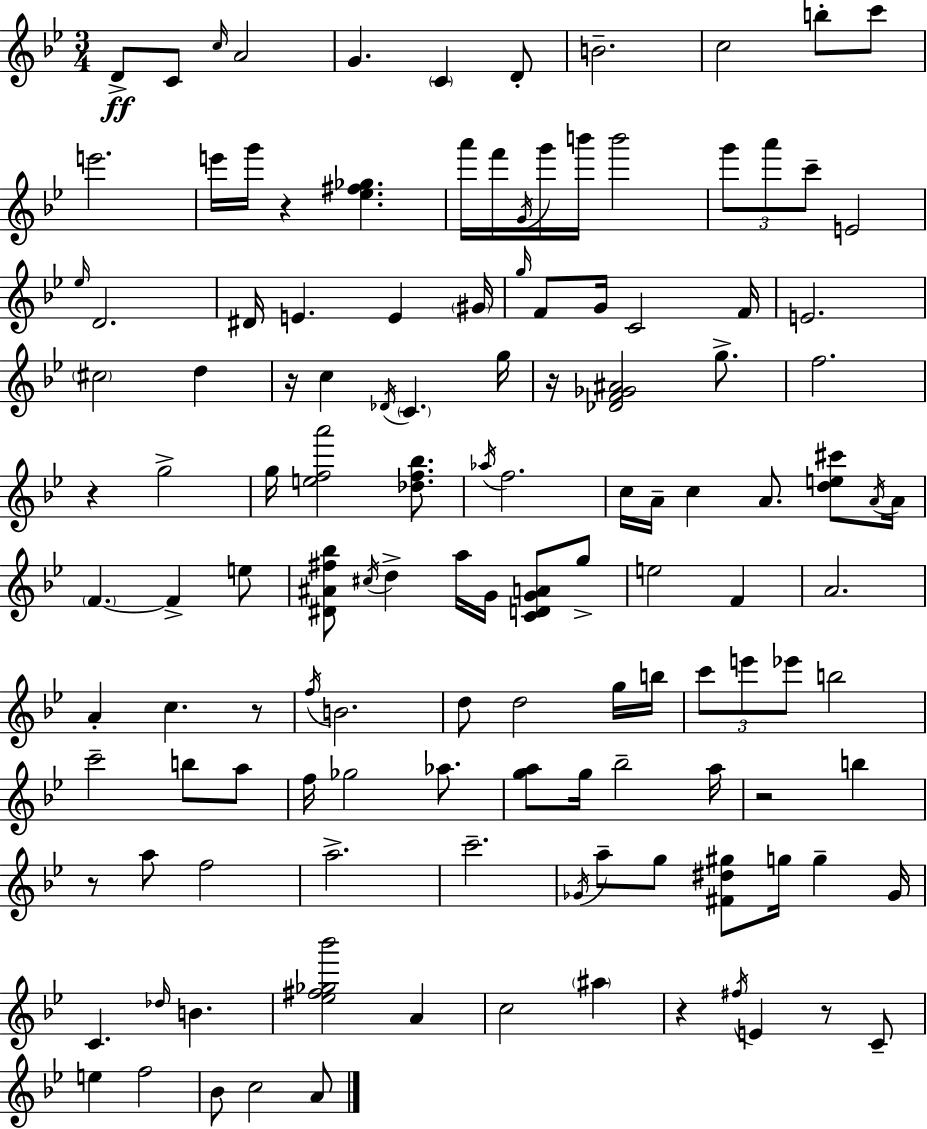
D4/e C4/e {C5/s} A4/h G4/q. C4/q D4/e B4/h. C5/h B5/e C6/e E6/h. E6/s G6/s R/q [Eb5,F#5,Gb5]/q. A6/s F6/s {G4/s} G6/s B6/s B6/h 3(G6/e A6/e C6/e) E4/h {Eb5/s} D4/h. D#4/s E4/q. E4/q G#4/s {G5/s} F4/e G4/s C4/h F4/s E4/h. C#5/h D5/q R/s C5/q {Db4/s} C4/q. G5/s R/s [Db4,F4,Gb4,A#4]/h G5/e. F5/h. R/q G5/h G5/s [E5,F5,A6]/h [Db5,F5,Bb5]/e. {Ab5/s} F5/h. C5/s A4/s C5/q A4/e. [D5,E5,C#6]/e {A4/s} A4/s F4/q. F4/q E5/e [D#4,A#4,F#5,Bb5]/e {C#5/s} D5/q A5/s G4/s [C4,D4,G4,A4]/e G5/e E5/h F4/q A4/h. A4/q C5/q. R/e {F5/s} B4/h. D5/e D5/h G5/s B5/s 3(C6/e E6/e Eb6/e) B5/h C6/h B5/e A5/e F5/s Gb5/h Ab5/e. [G5,A5]/e G5/s Bb5/h A5/s R/h B5/q R/e A5/e F5/h A5/h. C6/h. {Gb4/s} A5/e G5/e [F#4,D#5,G#5]/e G5/s G5/q Gb4/s C4/q. {Db5/s} B4/q. [Eb5,F#5,Gb5,Bb6]/h A4/q C5/h A#5/q R/q {F#5/s} E4/q R/e C4/e E5/q F5/h Bb4/e C5/h A4/e